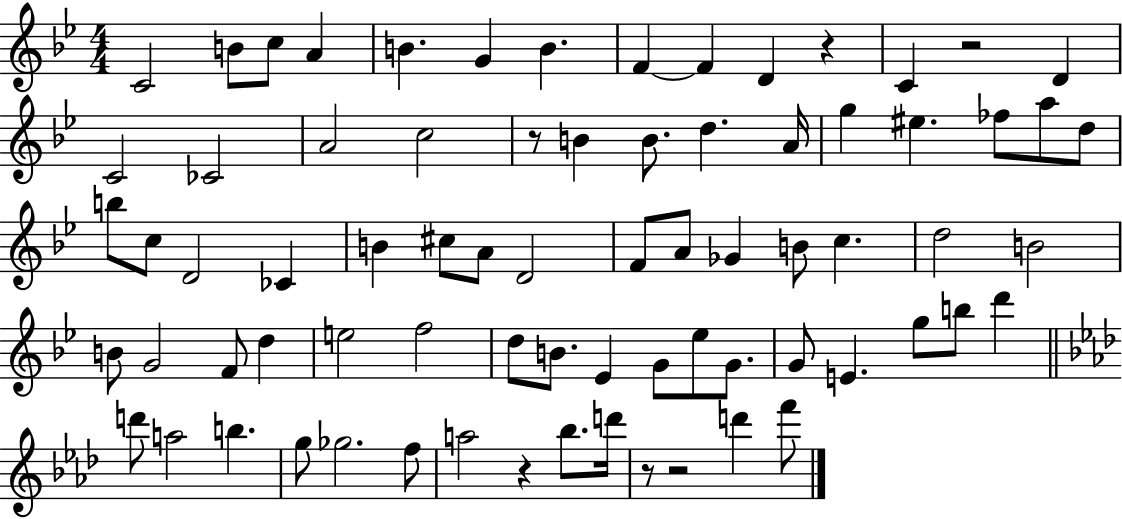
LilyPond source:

{
  \clef treble
  \numericTimeSignature
  \time 4/4
  \key bes \major
  c'2 b'8 c''8 a'4 | b'4. g'4 b'4. | f'4~ f'4 d'4 r4 | c'4 r2 d'4 | \break c'2 ces'2 | a'2 c''2 | r8 b'4 b'8. d''4. a'16 | g''4 eis''4. fes''8 a''8 d''8 | \break b''8 c''8 d'2 ces'4 | b'4 cis''8 a'8 d'2 | f'8 a'8 ges'4 b'8 c''4. | d''2 b'2 | \break b'8 g'2 f'8 d''4 | e''2 f''2 | d''8 b'8. ees'4 g'8 ees''8 g'8. | g'8 e'4. g''8 b''8 d'''4 | \break \bar "||" \break \key aes \major d'''8 a''2 b''4. | g''8 ges''2. f''8 | a''2 r4 bes''8. d'''16 | r8 r2 d'''4 f'''8 | \break \bar "|."
}